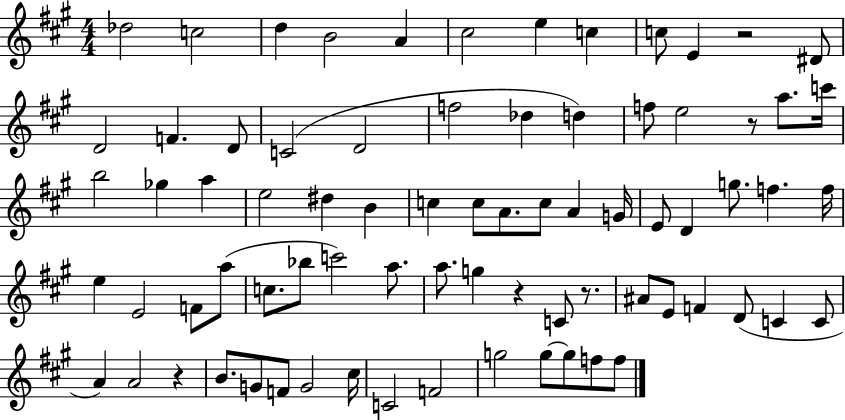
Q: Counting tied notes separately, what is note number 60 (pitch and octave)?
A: B4